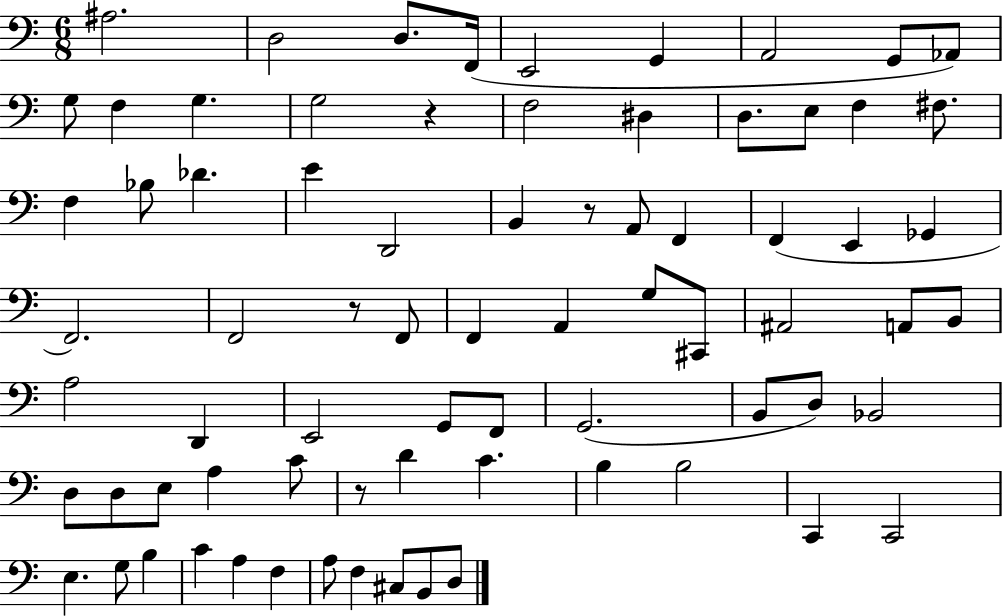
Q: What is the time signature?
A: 6/8